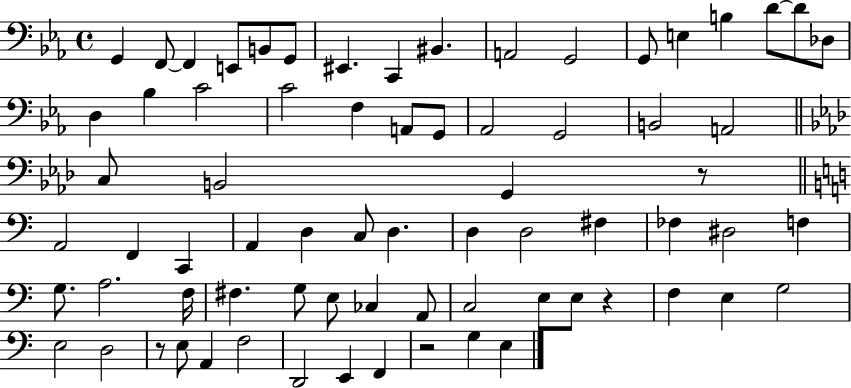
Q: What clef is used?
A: bass